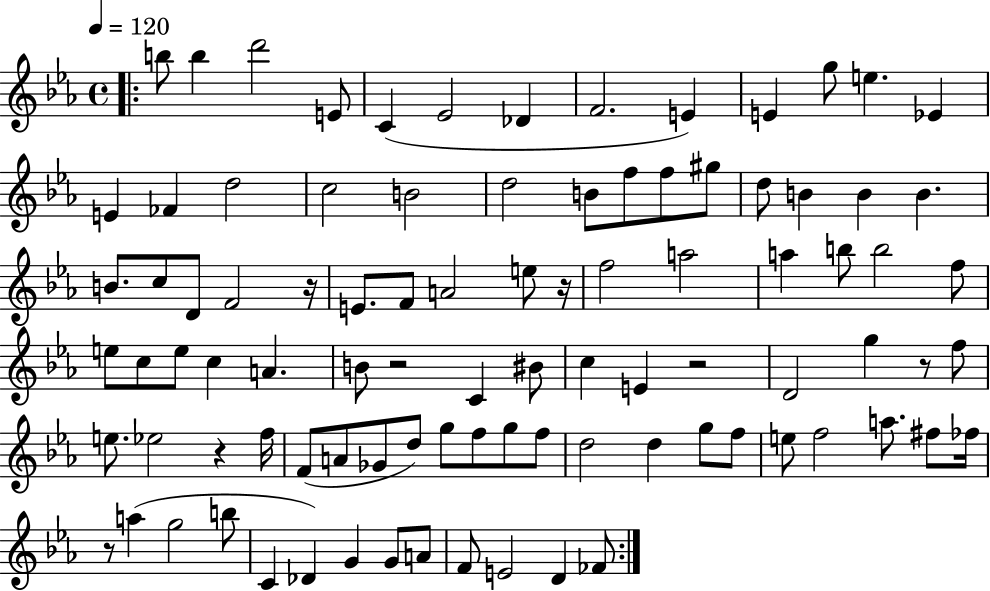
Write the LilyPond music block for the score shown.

{
  \clef treble
  \time 4/4
  \defaultTimeSignature
  \key ees \major
  \tempo 4 = 120
  \repeat volta 2 { \bar ".|:" b''8 b''4 d'''2 e'8 | c'4( ees'2 des'4 | f'2. e'4) | e'4 g''8 e''4. ees'4 | \break e'4 fes'4 d''2 | c''2 b'2 | d''2 b'8 f''8 f''8 gis''8 | d''8 b'4 b'4 b'4. | \break b'8. c''8 d'8 f'2 r16 | e'8. f'8 a'2 e''8 r16 | f''2 a''2 | a''4 b''8 b''2 f''8 | \break e''8 c''8 e''8 c''4 a'4. | b'8 r2 c'4 bis'8 | c''4 e'4 r2 | d'2 g''4 r8 f''8 | \break e''8. ees''2 r4 f''16 | f'8( a'8 ges'8 d''8) g''8 f''8 g''8 f''8 | d''2 d''4 g''8 f''8 | e''8 f''2 a''8. fis''8 fes''16 | \break r8 a''4( g''2 b''8 | c'4 des'4) g'4 g'8 a'8 | f'8 e'2 d'4 fes'8 | }
}